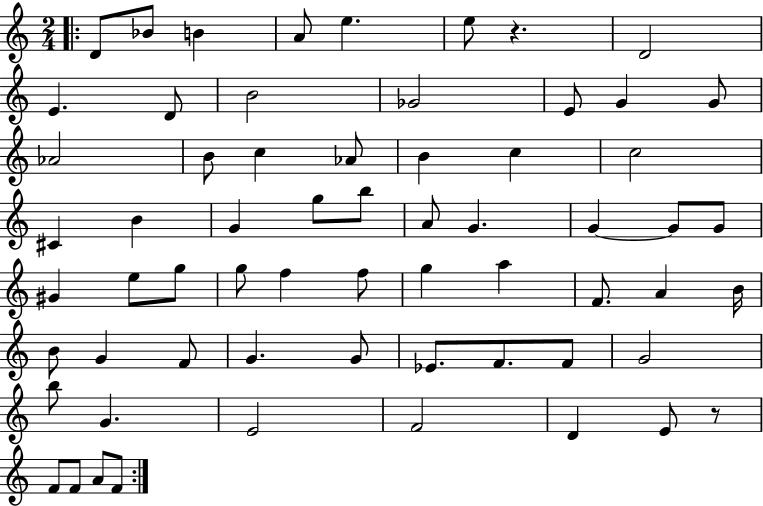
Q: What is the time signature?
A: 2/4